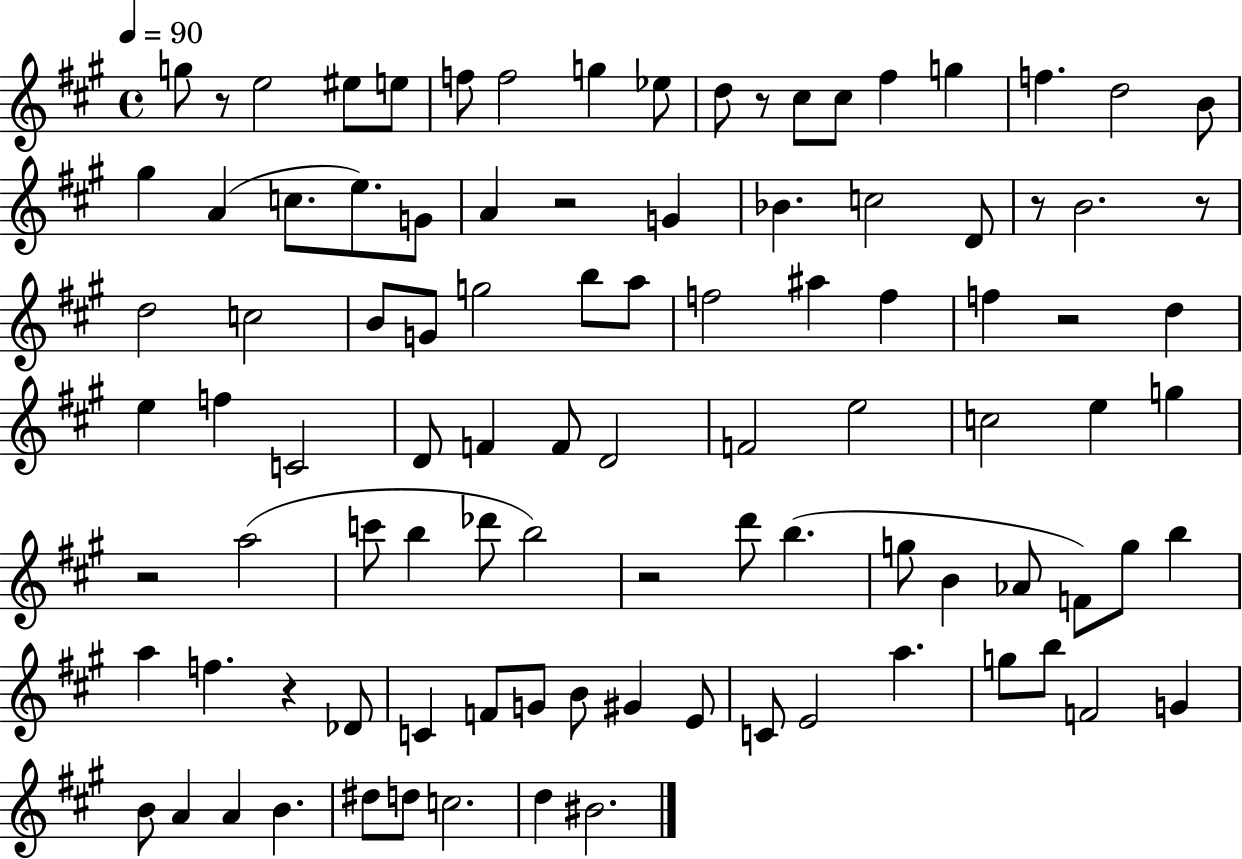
X:1
T:
M:C
L:1/8
Q:1/4=90
K:A
=g z e4 ^e =e | =f =f4 =g2 _e | d z c c f2 =g2 | =f3 d4 B |
g2 (A2 =c3/2 e3/2) =G | A2 z4 =G2 | _B3 =c4 D | z B6 z |
d4 =c4 | B =G =g4 b a | =f4 ^a2 =f2 | =f2 z4 d2 |
e2 =f2 =C4 | D =F2 =F D4 | =F4 e4 | =c4 e2 =g2 |
z4 (a4 | =c' b2 _d' b4) | z4 d' (b3 | =g B2 _A =F) =g b2 |
a2 =f3 z2 _D | =C2 =F =G B ^G2 E | =C E4 a3 | =g b =F4 =G2 |
B A2 A2 B3 | ^d =d =c6 | d2 ^B6 |]